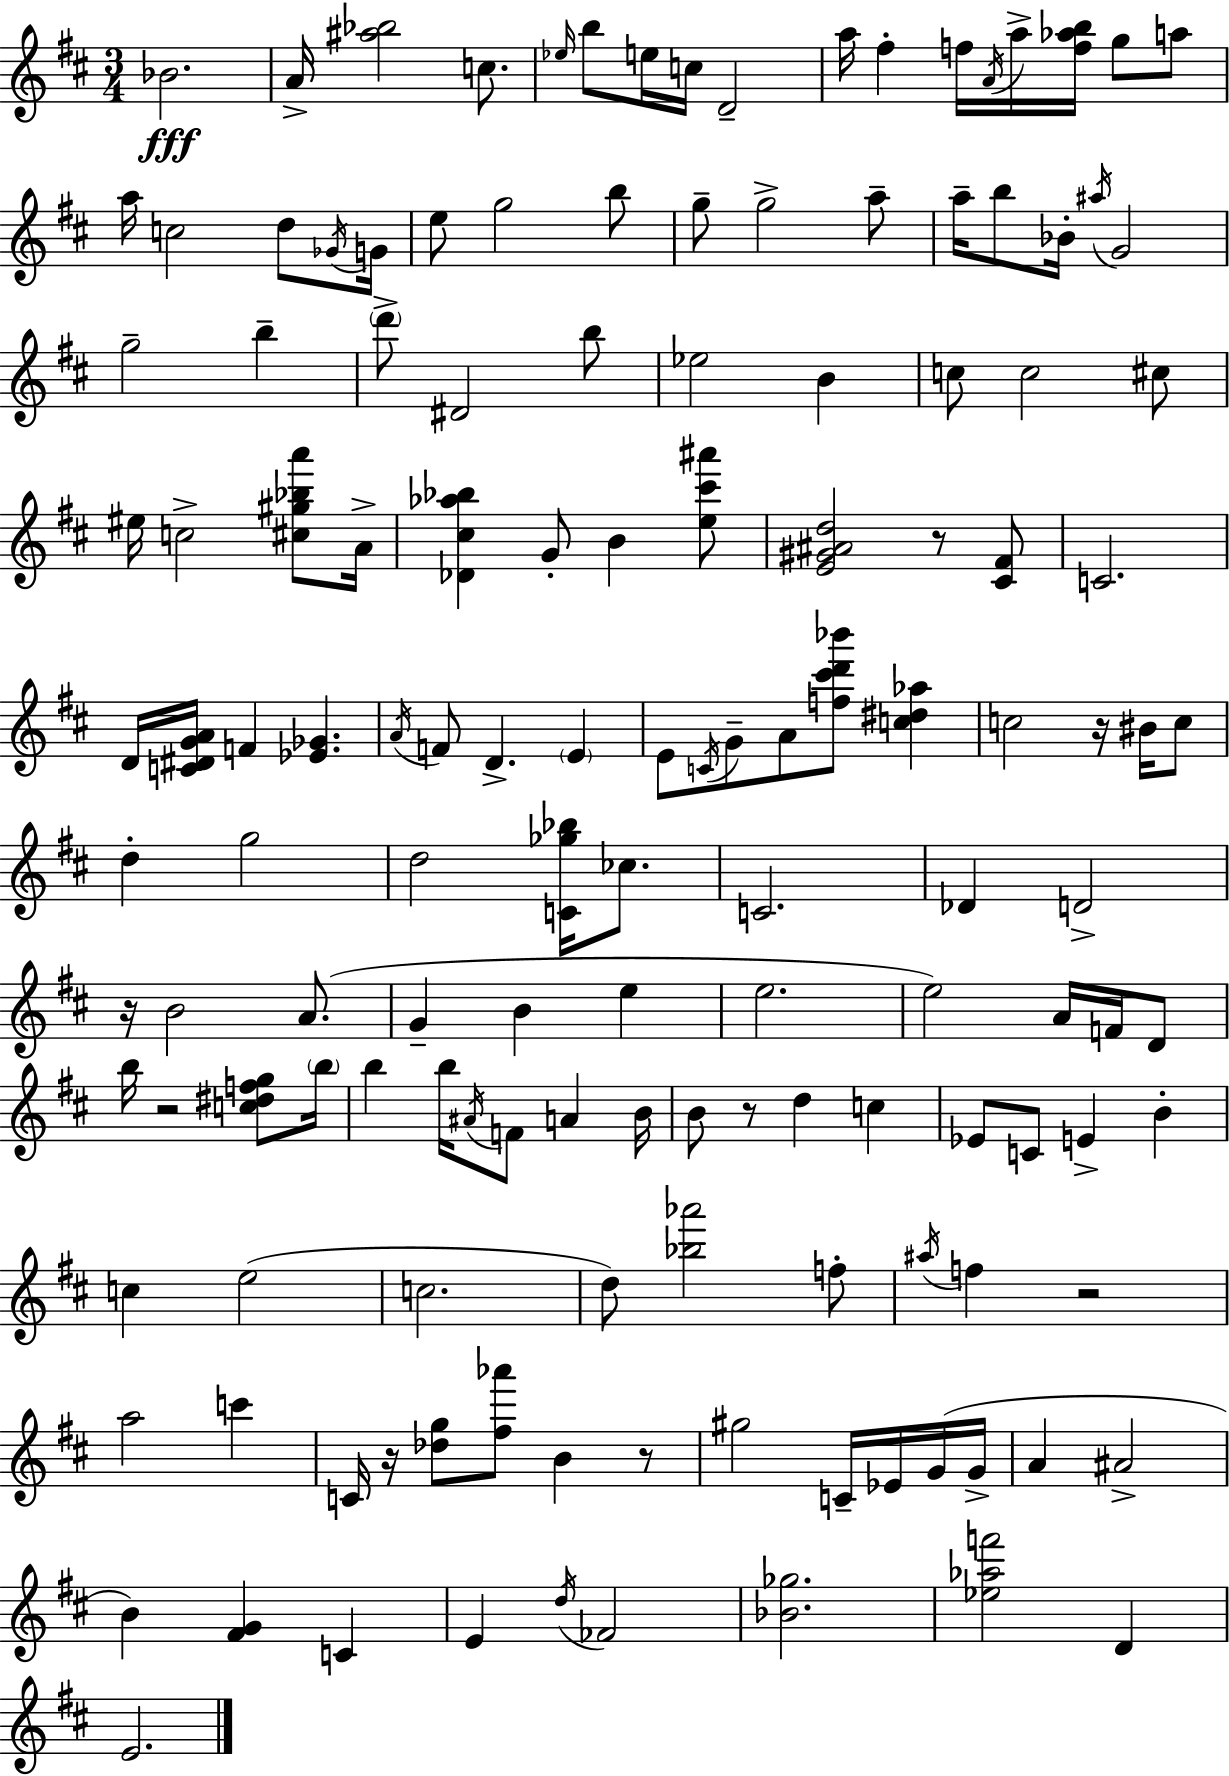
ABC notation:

X:1
T:
M:3/4
L:1/8
K:D
!fff!_B6 | !accent!A/2 [^a_b]4 =c3/2 | {_e/2} b =e/2 =c/2 !tenuto!D4 | a/2 .f2 =f/2 {/A/2} !accent!a/2 [=f_ab]/2 g =a |
a/2 =c4 d {/_G/2} =G/2 | e g4 b | !tenuto!g !accent!g4 !tenuto!a | !tenuto!a/2 b ._B/2 {/^a/2} G4 |
!tenuto!g4 !tenuto!b2 | !accent!d' ^D4 b | _e4 B2 | =c =c4 ^c |
^e/2 !accent!=c4 [^c^g_ba'] !accent!A/2 | [_Dc_a_b]2 .G =B2 [ec'^a'] | [E^G^Ad]4 z [CF] | =C6 |
D/2 [=C^DGA]/2 =F2 [_E_G]3 | {/A/2} =F !accent!D3 E2 | E {/=C/2} !tenuto!G A [=f^c'd'_b'] [=c^d_a]2 | =c4 z/2 ^B/2 =c |
.d2 g4 | d4 [=C_g_b]/2 _c3/2 | =C6 | _D2 !accent!=D4 |
z/2 B4 (A3/2 | !tenuto!G2 B2 e2 | e6 | e4) A/2 =F/2 D |
b/2 z4 [=c^d=fg] b/2 | b2 b/2 {/^A/2} =F =A2 B/2 | B z d2 =c2 | _E =C !accent!=E2 .B2 |
=c2 (e4 | =c6 | d) [_b_a']4 .=f | {/^a/2} =f2 z4 |
a4 =c'2 | =C/2 z/2 [_dg] [f_a'] B2 z | ^g4 !tenuto!=C/2 _E/2 (=G/2 !accent!=G/2 | A2 !accent!^A4 |
B2) [FG]2 =C2 | E2 {/d/2} _F4 | [_B_g]6 | [_e_a=f']4 D2 |
E6 |]